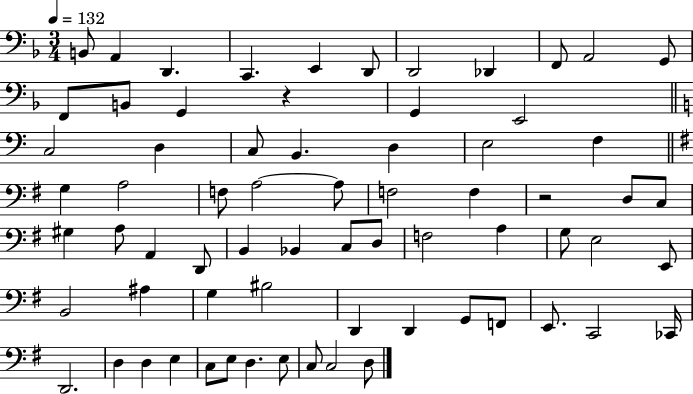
{
  \clef bass
  \numericTimeSignature
  \time 3/4
  \key f \major
  \tempo 4 = 132
  b,8 a,4 d,4. | c,4. e,4 d,8 | d,2 des,4 | f,8 a,2 g,8 | \break f,8 b,8 g,4 r4 | g,4 e,2 | \bar "||" \break \key c \major c2 d4 | c8 b,4. d4 | e2 f4 | \bar "||" \break \key e \minor g4 a2 | f8 a2~ a8 | f2 f4 | r2 d8 c8 | \break gis4 a8 a,4 d,8 | b,4 bes,4 c8 d8 | f2 a4 | g8 e2 e,8 | \break b,2 ais4 | g4 bis2 | d,4 d,4 g,8 f,8 | e,8. c,2 ces,16 | \break d,2. | d4 d4 e4 | c8 e8 d4. e8 | c8 c2 d8 | \break \bar "|."
}